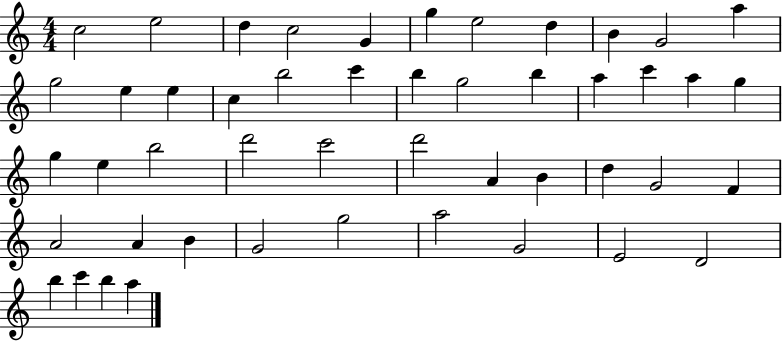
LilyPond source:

{
  \clef treble
  \numericTimeSignature
  \time 4/4
  \key c \major
  c''2 e''2 | d''4 c''2 g'4 | g''4 e''2 d''4 | b'4 g'2 a''4 | \break g''2 e''4 e''4 | c''4 b''2 c'''4 | b''4 g''2 b''4 | a''4 c'''4 a''4 g''4 | \break g''4 e''4 b''2 | d'''2 c'''2 | d'''2 a'4 b'4 | d''4 g'2 f'4 | \break a'2 a'4 b'4 | g'2 g''2 | a''2 g'2 | e'2 d'2 | \break b''4 c'''4 b''4 a''4 | \bar "|."
}